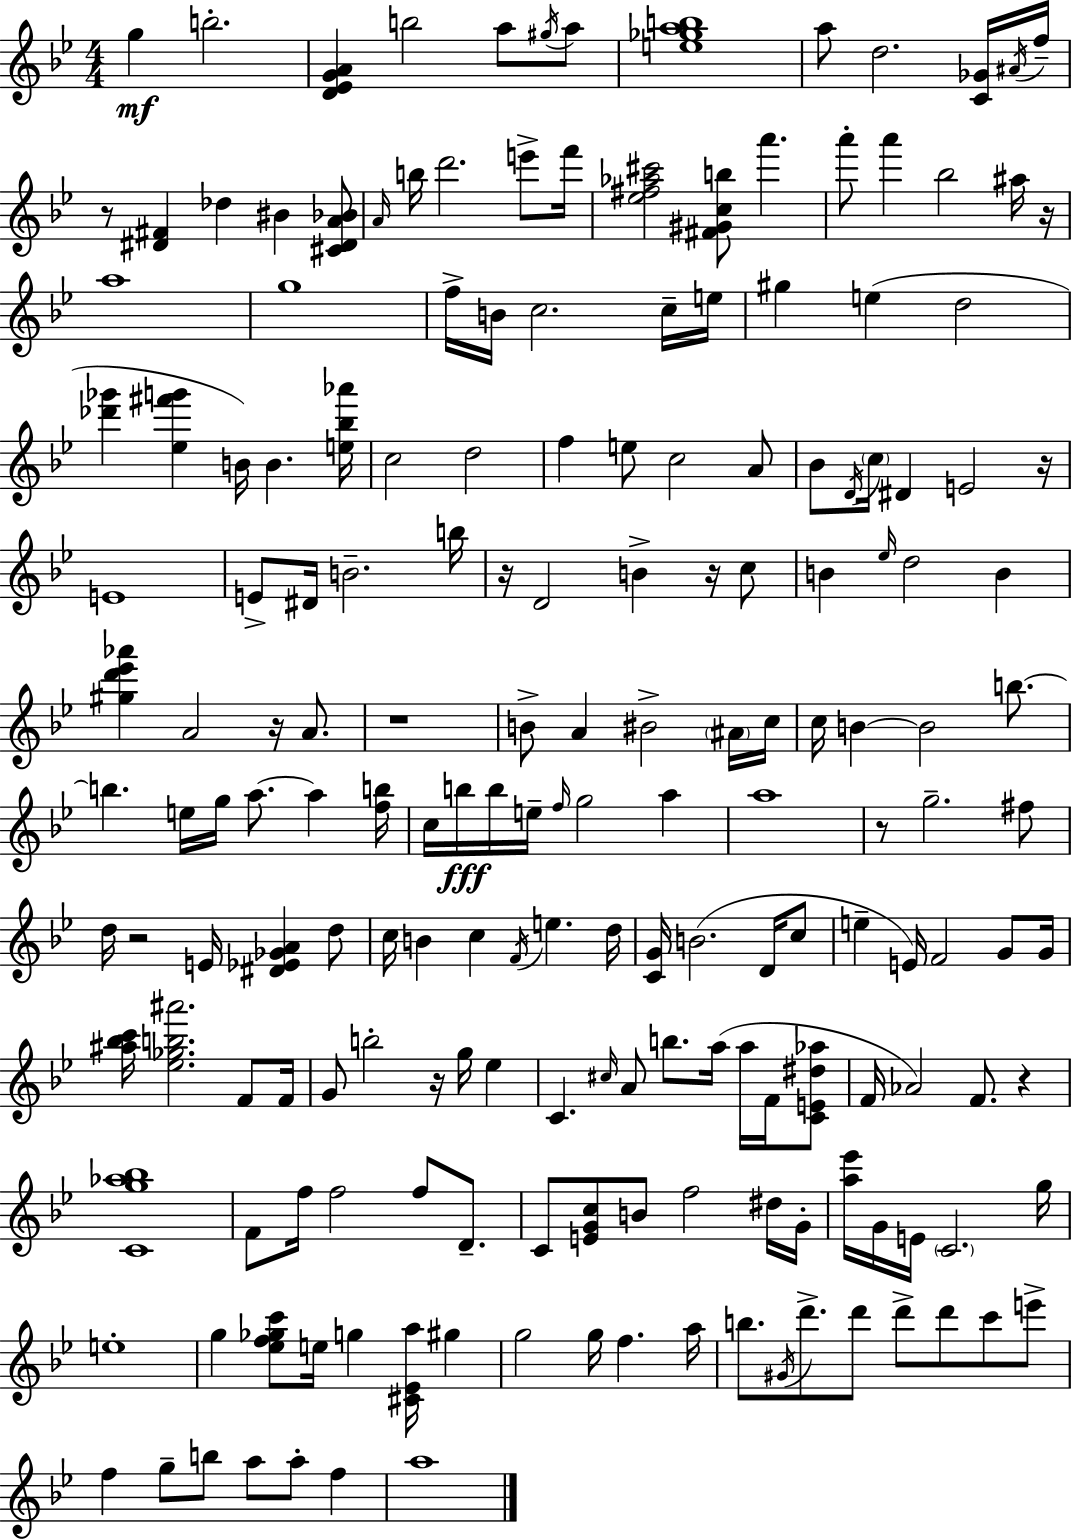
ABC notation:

X:1
T:
M:4/4
L:1/8
K:Gm
!mf!g2 .=b6 | [DEGA]2 =b4 a {/^g/2} a | [=e_ga=b]8 | a d6 [C_G]/2 {/^A/2} !tenuto!f/2 |
z [^D^F]2 _d2 ^B2 [^C^DA_B] | {A/2} =b/2 d'6 !accent!=e' f'/2 | [e^f_a^c']4 [^F^G=c=b] =a'3 | .a' a'2 b4 ^a/2 z/2 |
a8 | g8 | !accent!f/2 =B/2 c6 !tenuto!c/2 =e/2 | ^g2 (=e2 d4 |
[_d'_g']2 [e^f'=g']2 =B/2) =B3 [=e_b_a']/2 | c4 d4 | f2 =e c4 A | B {/D/2} c/2 ^D2 =E4 z/2 |
=E8 | !accent!=E ^D/2 !tenuto!=B6 =b/2 | z/2 D4 !accent!=B2 z/2 c | =B2 {e/2} d4 =B2 |
[^gd'e'_a']2 =A4 z/2 =A3/2 | z8 | !accent!=B A2 !accent!^B4 ^A/2 c/2 | c/2 =B2- =B4 =b3/2- |
=b3 =e/2 g/2 a3/2- a2 [f=b]/2 | c/2 !fff!=b/2 =b/2 !tenuto!=e/2 {f/2} g4 a2 | a8 | z !tenuto!g6 ^f |
d/2 z4 =E/2 [^D_E_GA]2 =d | c/2 =B2 c2 {/F/2} =e3 d/2 | [CG]/2 (=B6 D/2 c | !tenuto!=e2 =E/2) F4 G G/2 |
[^abc']/2 [e_g=b^a']6 F F/2 | G .=b4 z/2 g/2 e2 | C3 {^c/2} A =b3/2 (a/2 a/2 F/2 [=C=E^d_a] | F/2 _A4) F3/2 z2 |
[Cg_ab]8 | F f/2 f4 f !tenuto!D3/2 | C [=EGc] =B f4 ^d/2 .G/2 | [ae']/2 G/2 =E/2 C6 g/2 |
.=e8 | g2 [ef_gc'] =e/2 =g2 [^C_Ea]/2 ^g2 | g4 g/2 f3 a/2 | =b3/2 {/^G/2} !accent!d'3/2 d' !accent!d' d' c' !accent!=e' |
f2 !tenuto!g =b a .a f2 | a8 |]